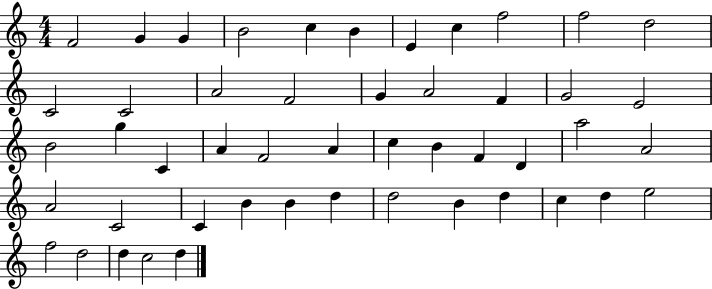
F4/h G4/q G4/q B4/h C5/q B4/q E4/q C5/q F5/h F5/h D5/h C4/h C4/h A4/h F4/h G4/q A4/h F4/q G4/h E4/h B4/h G5/q C4/q A4/q F4/h A4/q C5/q B4/q F4/q D4/q A5/h A4/h A4/h C4/h C4/q B4/q B4/q D5/q D5/h B4/q D5/q C5/q D5/q E5/h F5/h D5/h D5/q C5/h D5/q